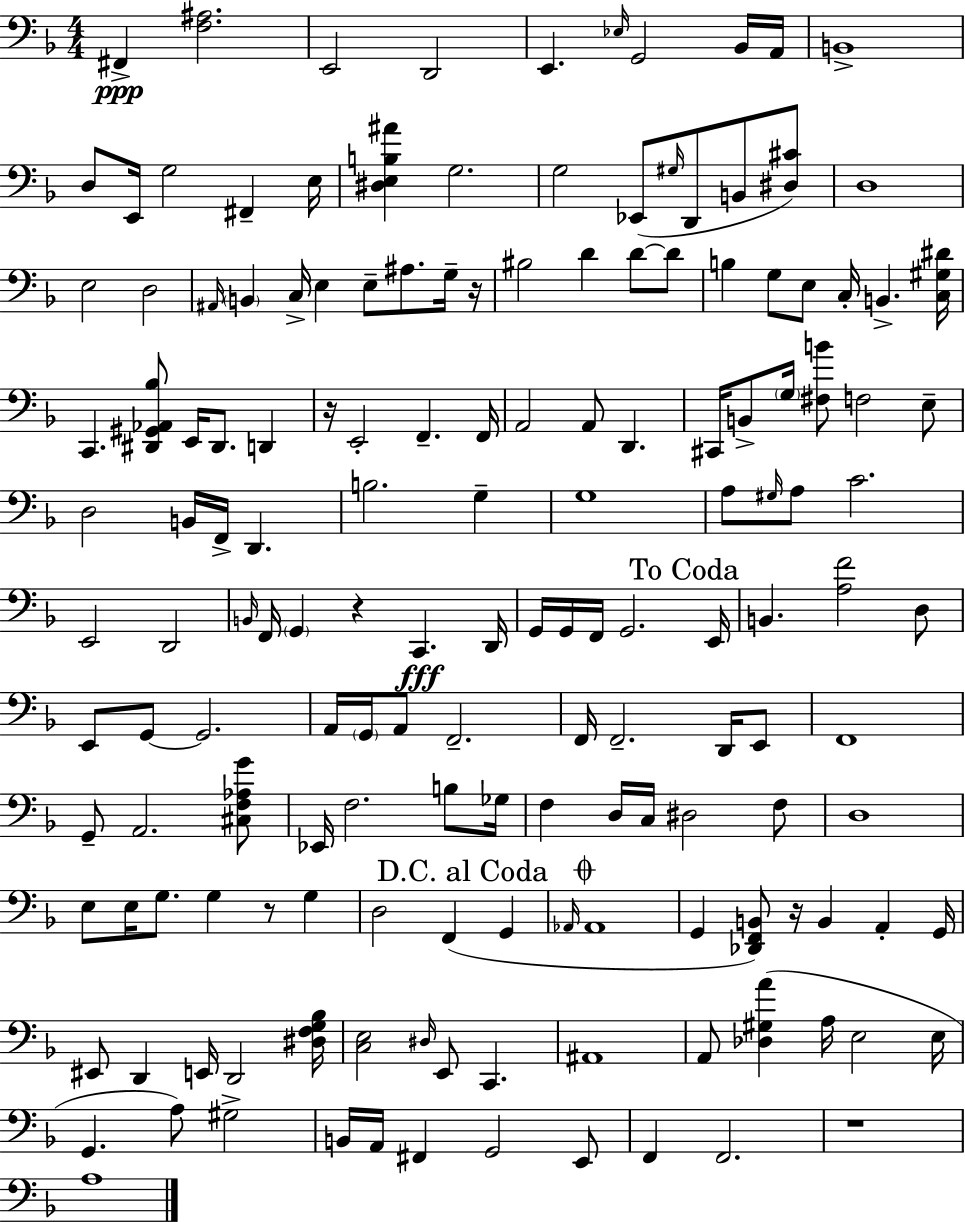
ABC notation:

X:1
T:
M:4/4
L:1/8
K:Dm clef=bass
!ppp!!accent!^F,,2 [=F,^A,]6 | E,,4 D,,4 | E,,3 {_E,/2} G,,4 B,,/2 A,,/2 | !accent!=B,,8 |
D, E,,/2 G,4 !tenuto!^F,,2 E,/2 | [^D,E,=B,^A]2 G,6 | G,4 (_E,, {^G,/2} D,, =B,, [^D,^C]) | D,8 |
E,4 D,4 | {^A,,/2} =B,,2 !accent!C,/2 E,2 !tenuto!E, ^A,3/2 !tenuto!G,/2 z/2 | ^B,4 D2 D- D | =B,2 G, E, .C,/2 !accent!=B,,3 [C,^G,^D]/2 |
C,,3 [^D,,^G,,_A,,B,] E,,/2 ^D,,3/2 =D,,2 | z/2 .E,,4 !tenuto!F,,3 F,,/2 | A,,4 A,, D,,3 | ^C,,/2 !accent!=B,, G,/2 [^F,=B] =F,4 !tenuto!E, |
D,4 =B,,/2 !accent!F,,/2 D,,3 | =B,6 !tenuto!G,2 | G,8 | A, {^G,/2} A, C6 |
E,,4 D,,4 | {=B,,/2} F,,/2 G,,2 z2 !fff!C,,3 D,,/2 | G,,/2 G,,/2 F,,/2 G,,6 E,,/2 "^To Coda"| =B,,3 [A,F]4 D, |
E,, G,,- G,,6 | A,,/2 G,,/2 A,, !tenuto!F,,6 | F,,/2 !tenuto!F,,6 D,,/2 E,, | F,,8 |
!tenuto!G,, A,,6 [^C,F,_A,G] | _E,,/2 F,6 =B, _G,/2 | F,2 D,/2 C,/2 ^D,4 F, | D,8 |
E, E,/2 G,3/2 G,2 z G,2 | D,4 (F,,2 G,,2 "^D.C. al Coda"| {_A,,/2} !coda!_A,,8 | G,,2 [_D,,F,,=B,,]) z/2 =B,,2 .A,,2 G,,/2 |
^E,, D,,2 =E,,/2 D,,4 [^D,F,G,B,]/2 | [C,E,]4 {^D,/2} E,, C,,3 | ^A,,8 | A,, ([_D,^G,A]2 A,/2 E,4 E,/2 |
G,,3 A,) !accent!^G,4 | =B,,/2 A,,/2 ^F,,2 G,,4 E,, | F,,2 F,,6 | z8 |
A,8 |]